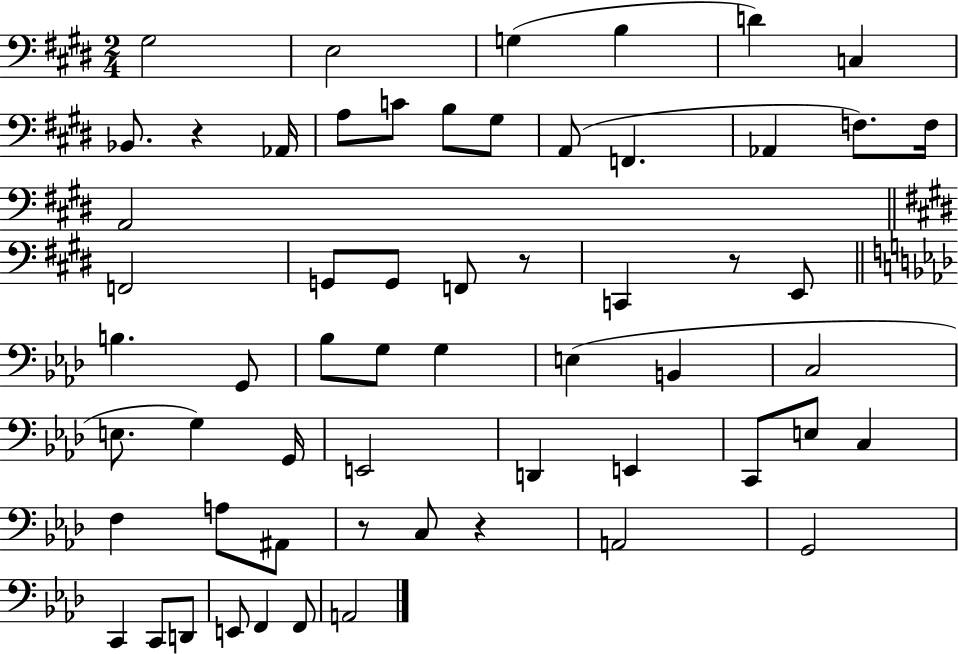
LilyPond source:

{
  \clef bass
  \numericTimeSignature
  \time 2/4
  \key e \major
  gis2 | e2 | g4( b4 | d'4) c4 | \break bes,8. r4 aes,16 | a8 c'8 b8 gis8 | a,8( f,4. | aes,4 f8.) f16 | \break a,2 | \bar "||" \break \key e \major f,2 | g,8 g,8 f,8 r8 | c,4 r8 e,8 | \bar "||" \break \key aes \major b4. g,8 | bes8 g8 g4 | e4( b,4 | c2 | \break e8. g4) g,16 | e,2 | d,4 e,4 | c,8 e8 c4 | \break f4 a8 ais,8 | r8 c8 r4 | a,2 | g,2 | \break c,4 c,8 d,8 | e,8 f,4 f,8 | a,2 | \bar "|."
}